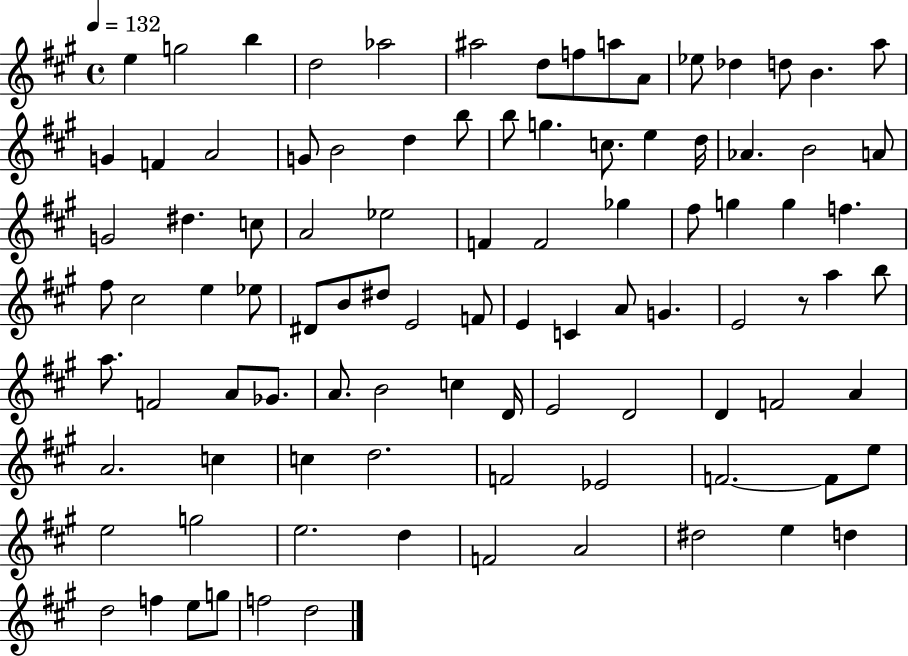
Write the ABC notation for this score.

X:1
T:
M:C
L:1/8
Q:1/4=132
K:A
e2 =g4 b2 | d4 _a4 | ^a4 d =f =a =A | _e _d2 =d B3 a |
=G2 =F2 A4 | =G B4 d2 b | b =g3 =c3/2 e2 d/2 | _A3 B4 =A |
=G4 ^d3 =c | A4 _e4 | =F2 =F4 _g2 | f =g2 =g2 =f3 |
f c4 e2 _e | ^D B ^d E4 =F | E2 =C2 A =G3 | E4 z a2 b |
a3/2 =F4 A _G3/2 | A3/2 B4 =c2 D/2 | E4 D4 | D2 =F4 A2 |
A6 =c2 | =c2 d6 | =F4 _E4 | =F6- =F e |
e4 =g4 | e6 d2 | =F4 A4 | ^d4 e2 =d2 |
d4 =f2 e =g | =f4 d4 |]